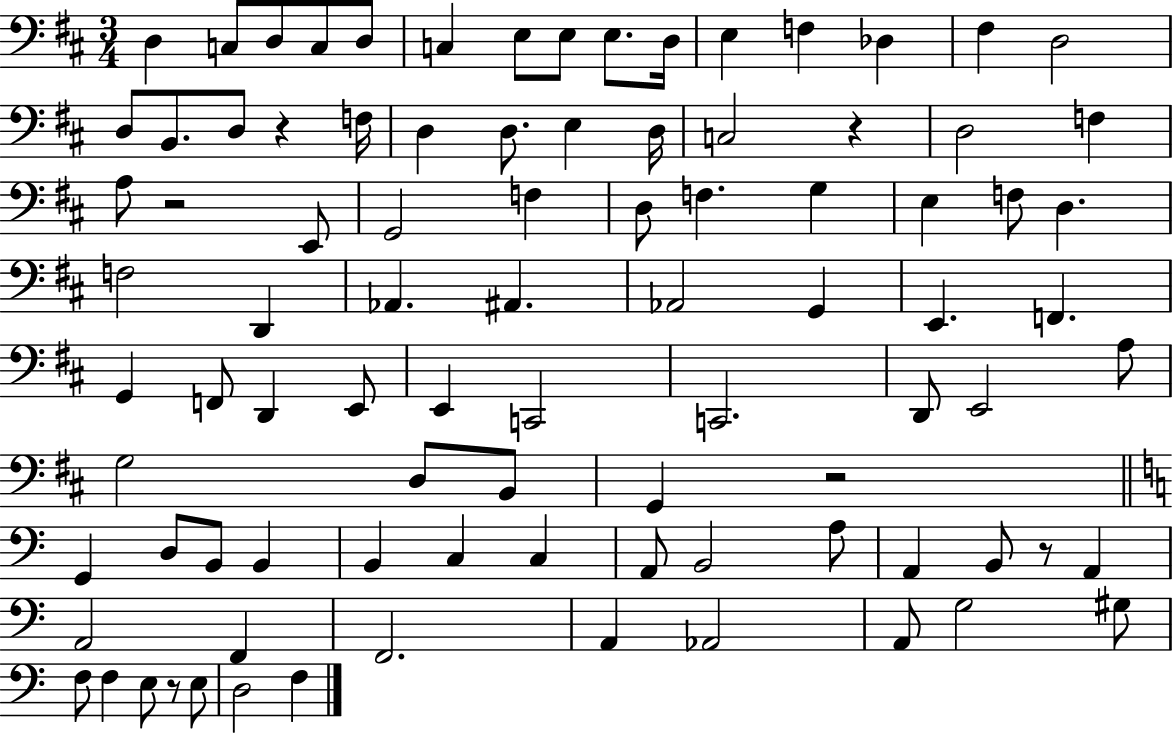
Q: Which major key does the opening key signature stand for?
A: D major